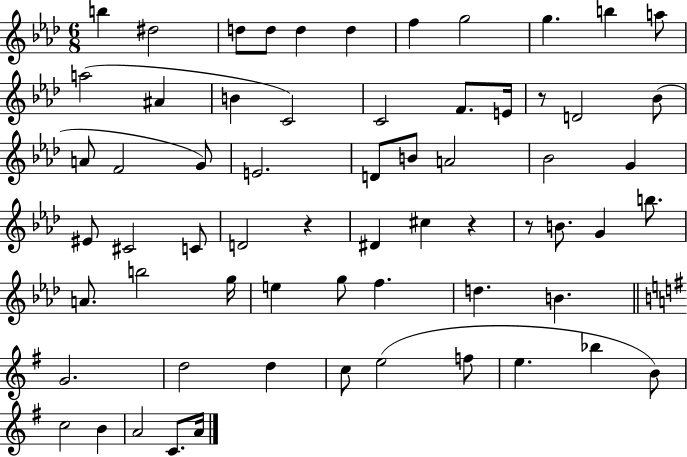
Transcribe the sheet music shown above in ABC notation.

X:1
T:
M:6/8
L:1/8
K:Ab
=b2 ^d4 | =d =d =d2 =d2 | f2 g4 | g3 =b2 =a |
(=a4 ^A2 | =B2 C4) | C4 F3/2 =E/2 | z =D4 (B |
=A F4 G) | =E6 | =D =B =A4 | B4 G2 |
^E ^C4 =C | =D4 z2 | ^D2 ^c2 z2 | z =B3/2 G2 =b3/2 |
=A3/2 =b4 g/2 | =e2 g f3 | =d3 =B3 ||
K:Em
G6 | d4 d2 | c (e4 =f | e3 _b2 =B) |
c4 B2 | A4 C3/2 A/2 |]